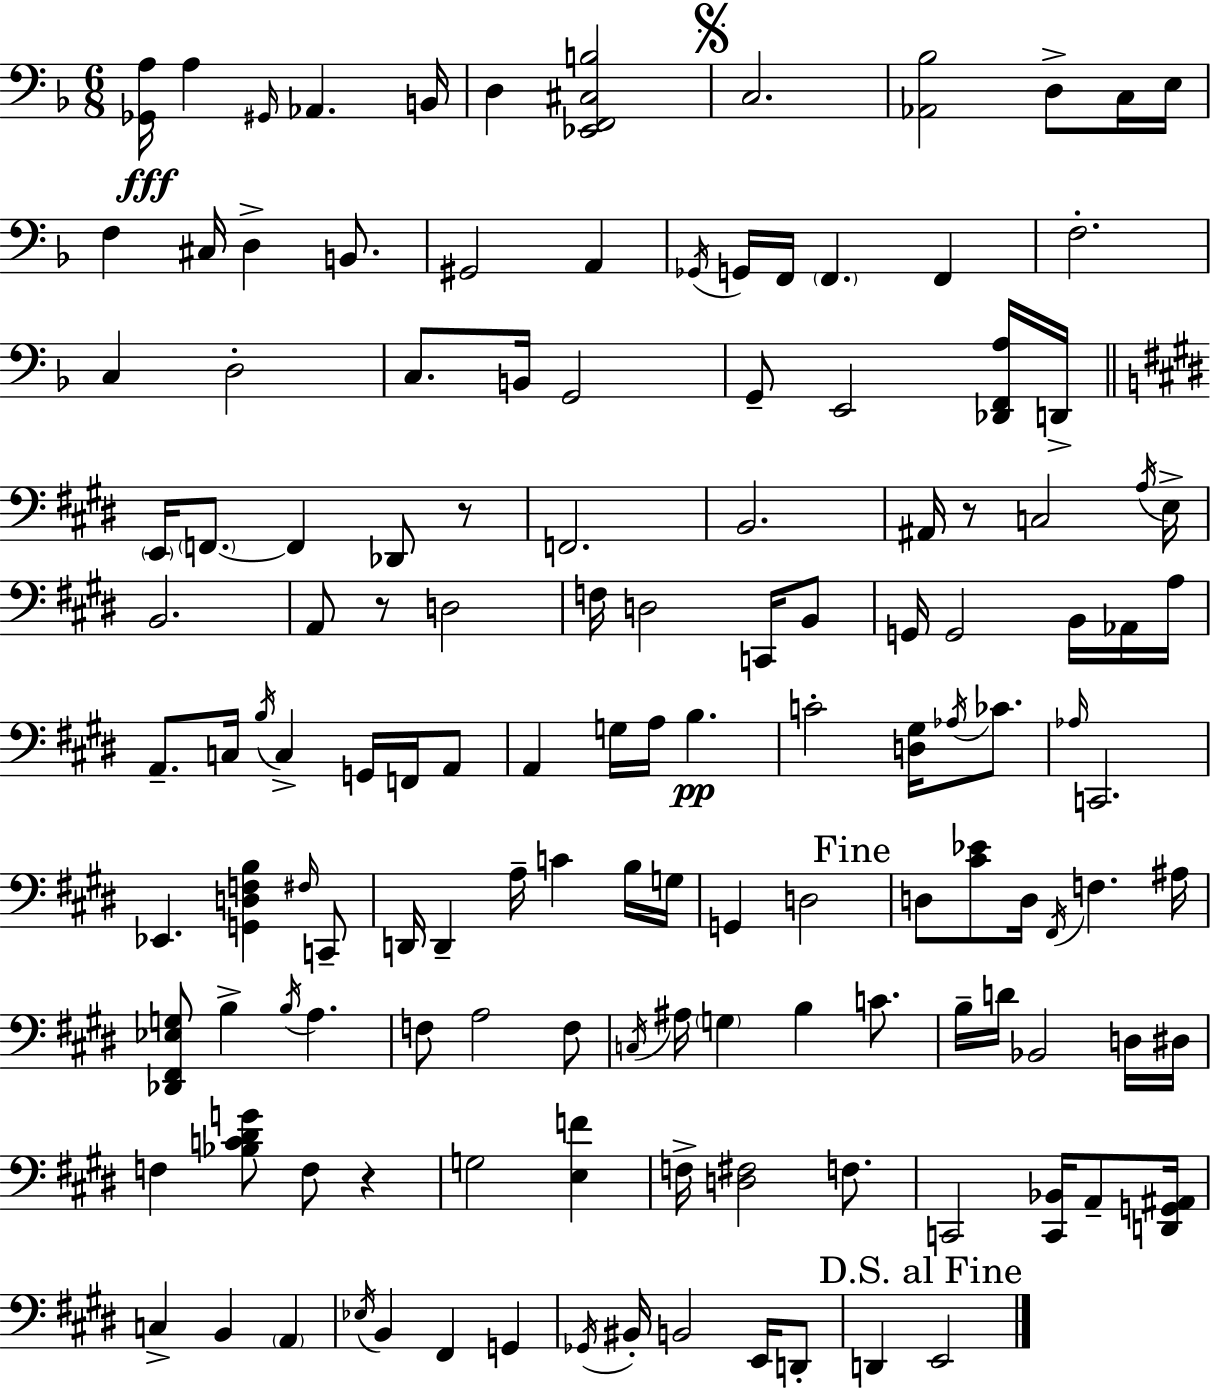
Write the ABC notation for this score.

X:1
T:
M:6/8
L:1/8
K:F clef=bass
!fff![_G,,A,]/2 A,2 {^G,,/2} _A,,3 =B,,/2 | D,2 [_E,,F,,^C,=B,]4 !segno!| C,6 | [_A,,B,]4 !accent!D, C,/2 E,/2 |
F,2 ^C,/2 !accent!D,2 =B,,3/2 | ^G,,4 A,,2 | {/_G,,/2} =G,,/2 F,,/2 F,,3 F,,2 | .F,6 |
C,2 .D,4 | C,3/2 =B,,/2 G,,4 | !tenuto!G,, E,,4 [_D,,F,,A,]/2 !accent!=D,,/2 ||
K:E clef=bass
E,,/2 =F,,3/2- =F,,2 _D,, z | =F,,6 | B,,6 | ^A,,/2 z =C,4 {/=A,/2} !accent!E,/2 |
B,,6 | A,, z =D,4 | =F,/2 =D,4 =C,,/2 B,, | =G,,/2 =G,,4 B,,/2 _A,,/2 =A,/2 |
!tenuto!A,,3/2 =C,/2 {/B,/2} !accent!=C,2 =G,,/2 =F,,/2 A,, | A,,2 =G,/2 A,/2 !pp!B,3 | .=C4 [=D,G,]/2 {/_A,/2} _C3/2 | {_A,/2} =C,,6 |
_E,,3 [=G,,=D,=F,B,]2 {^F,/2} !tenuto!=C,, | =D,,/2 !tenuto!=D,,2 !tenuto!A,/2 =C2 B,/2 =G,/2 | =G,,2 =D,4 "^Fine"| =D, [C_E] =D,/2 {/F,,/2} =F,3 ^A,/2 |
[_D,,F,,_E,=G,] !accent!B,2 {/B,/2} A,3 | =F, A,4 =F, | {/=C,/2} ^A,/2 =G,2 B,2 =C3/2 | !tenuto!B,/2 =D/2 _B,,4 =D,/2 ^D,/2 |
=F,2 [_B,=CD=G] =F, z2 | =G,4 [E,=F]2 | !accent!=F,/2 [=D,^F,]4 =F,3/2 | =C,,4 [=C,,_B,,]/2 !tenuto!A,, [=D,,=G,,^A,,]/2 |
!accent!=C,2 B,,2 A,,2 | {/_E,/2} B,,2 F,,2 =G,,2 | {/_G,,/2} .^B,,/2 =B,,4 E,,/2 .=D,, | =D,,2 E,,4 "^D.S. al Fine"|]